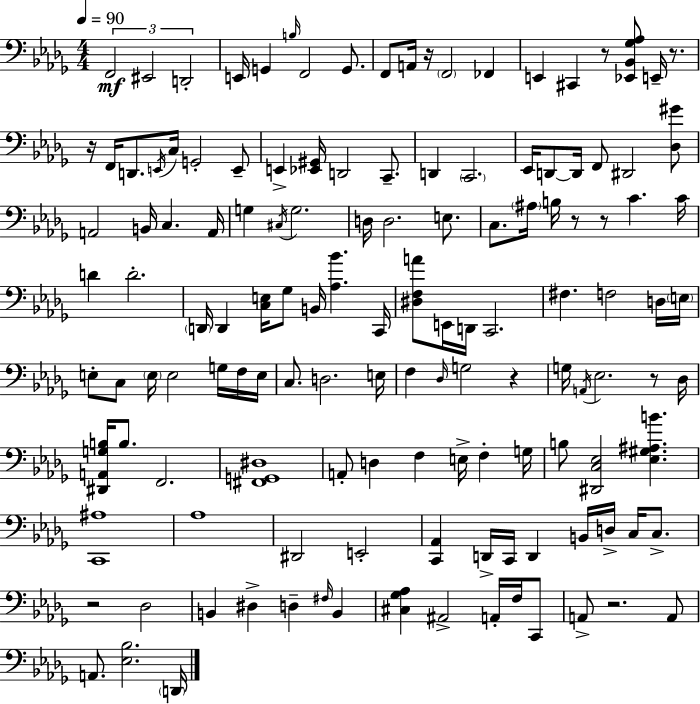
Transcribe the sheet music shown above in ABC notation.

X:1
T:
M:4/4
L:1/8
Q:1/4=90
K:Bbm clef=bass
(3!mf!F,,4 ^E,,4 .=D,,4 | =E,,/2 =G,,2 {=B,/2} F,,4 =G,,3/2 | F,, =A,,/2 z/2 F,,4 _F,,2 | =E,,2 ^C,,2 z [_E,,B,,G,A,] !tenuto!=E,,/2 z3/2 |
z/2 F,,/2 =D,,3/2 {/=E,,/2} C,/2 .=G,,4 !tenuto!=E,, | !accent!=E,,2 [_E,,^G,,]/2 =D,,4 !tenuto!C,,3/2 | =D,,2 C,,6 | E,,/2 =D,,- =D,,/2 F,, ^D,,4 [_D,^G] |
=A,,4 =B,,/2 C,3 =A,,/2 | =G,2 {/^C,/2} =G,6 | =D,/2 =D,6 =E,3/2 | C,3/2 ^A,/2 =B,/2 z z C3 C/2 |
=D2 .=D6 | =D,,/2 =D,,2 [C,=E,]/2 G, =B,,/2 [A,_B]3 C,,/2 | [^D,F,=A] =E,,/2 =D,,/2 C,,6 | ^F,3 =F,4 =D,/2 =E,/2 |
.=E, C, =E,/2 =E,4 =G,/2 F,/2 =E,/2 | C,3/2 =D,6 =E,/2 | F,2 {D,/2} =G,4 z2 | =G,/2 {/=A,,/2} E,6 z D,/2 |
[^D,,=A,,=G,=B,]/2 =B,3/2 F,,6 | [^F,,=G,,^D,]8 | .=A,, =D,2 F,2 !accent!=E,/2 .F,2 =G,/2 | =B, [^D,,C,E,]4 [E,^G,^A,=B]3 |
[C,,^A,]8 | A,8 | ^D,,4 .=E,,4 | [C,,A,,]2 !accent!=D,,/2 C,,/2 =D,,2 =B,,/2 !accent!=D,/2 C,/2 !accent!C,3/2 |
z4 D,4 | =B,,2 !accent!^D,2 !tenuto!=D,2 {^F,/2} =B,,2 | [^C,G,A,]2 !accent!^A,,4 .=A,,/2 F,/2 =C,, | !accent!=A,, z6 =A,, |
=A,,3/2 [E,B,]6 =D,,/2 |]